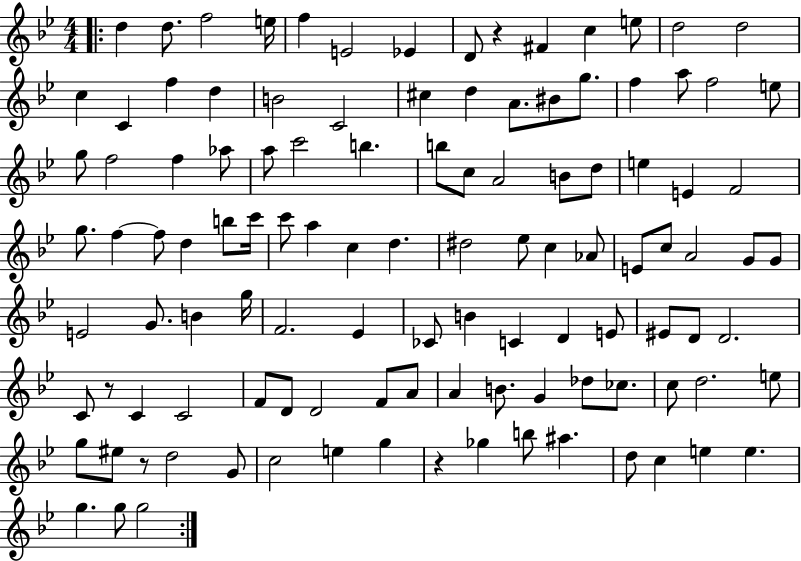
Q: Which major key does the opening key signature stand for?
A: Bb major